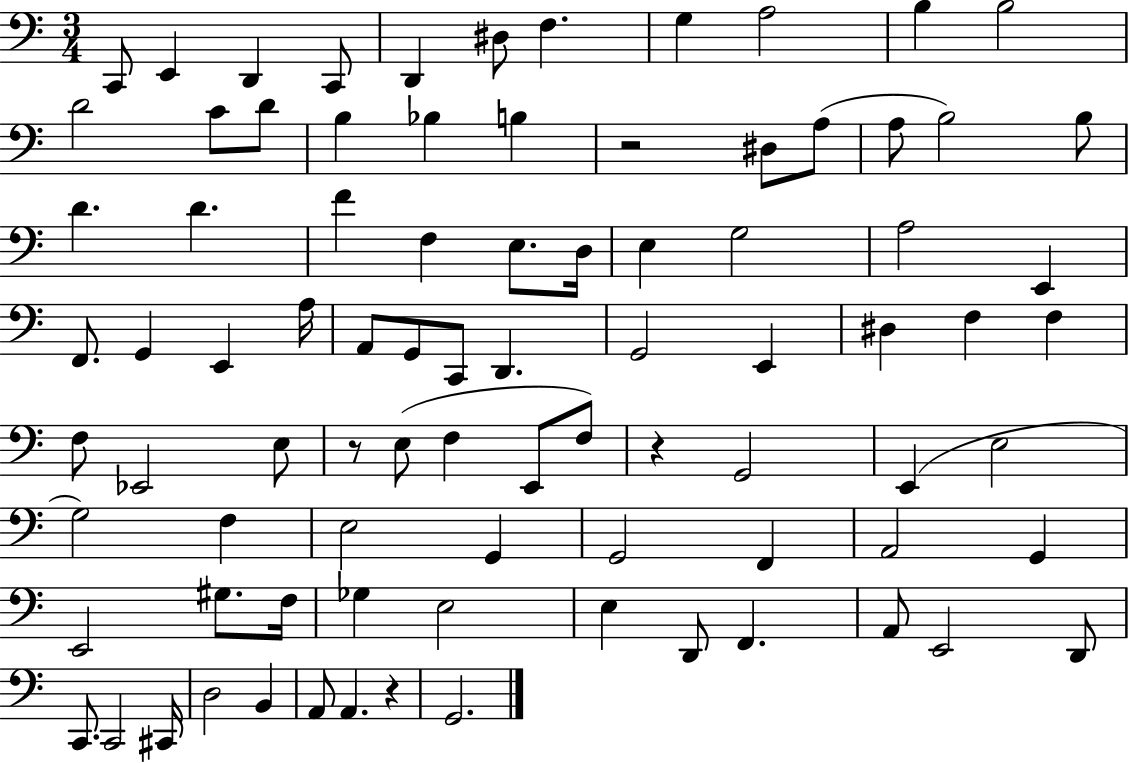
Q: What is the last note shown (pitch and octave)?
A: G2